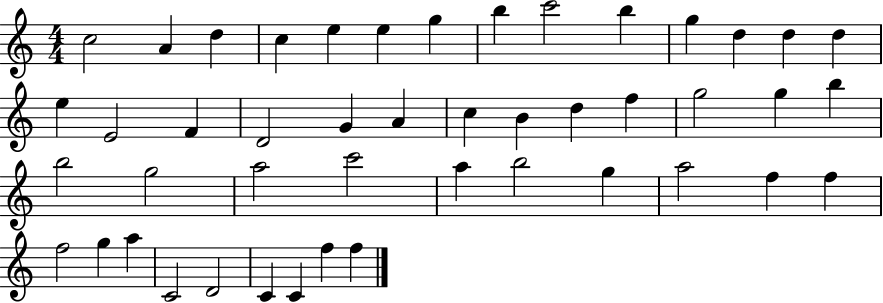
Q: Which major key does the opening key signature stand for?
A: C major